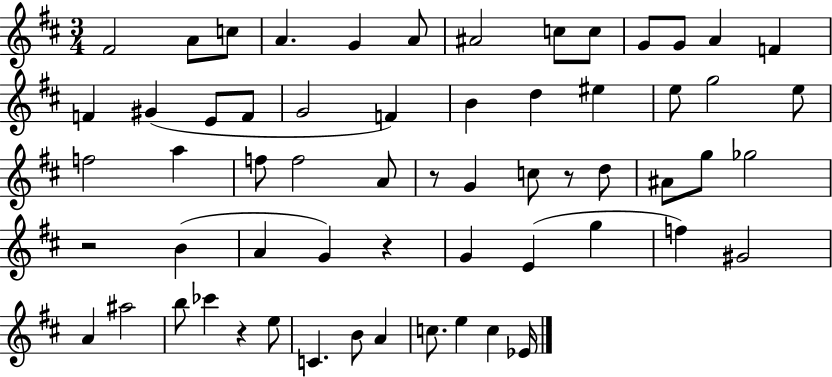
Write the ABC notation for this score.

X:1
T:
M:3/4
L:1/8
K:D
F4 A =c | A3 G2 A | ^A4 =c =c | G G A2 =F2 |
=F2 (^G2 E =F | G4 =F2) | B2 d2 ^e2 | e g4 e |
=f4 a2 | =f =f4 A | z G2 =c z d | ^A g _g4 |
z4 (B2 | A2 G2) z2 | G2 (E2 g2 | =f2) ^G4 |
A2 ^a4 | b _c'2 z2 e | =C3 B A2 | =c3/2 e2 =c2 _E/2 |]